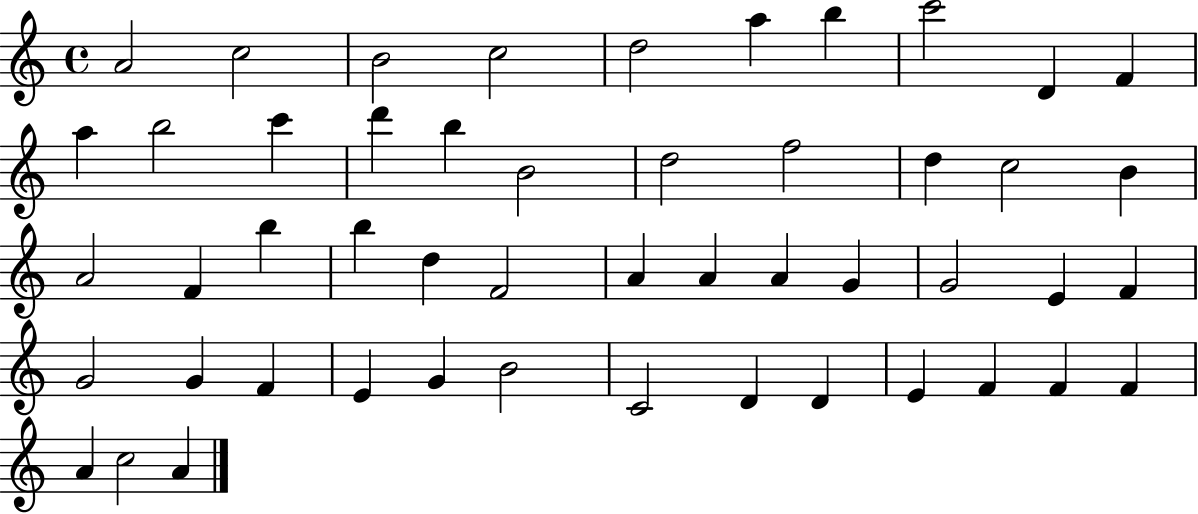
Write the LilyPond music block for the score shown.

{
  \clef treble
  \time 4/4
  \defaultTimeSignature
  \key c \major
  a'2 c''2 | b'2 c''2 | d''2 a''4 b''4 | c'''2 d'4 f'4 | \break a''4 b''2 c'''4 | d'''4 b''4 b'2 | d''2 f''2 | d''4 c''2 b'4 | \break a'2 f'4 b''4 | b''4 d''4 f'2 | a'4 a'4 a'4 g'4 | g'2 e'4 f'4 | \break g'2 g'4 f'4 | e'4 g'4 b'2 | c'2 d'4 d'4 | e'4 f'4 f'4 f'4 | \break a'4 c''2 a'4 | \bar "|."
}